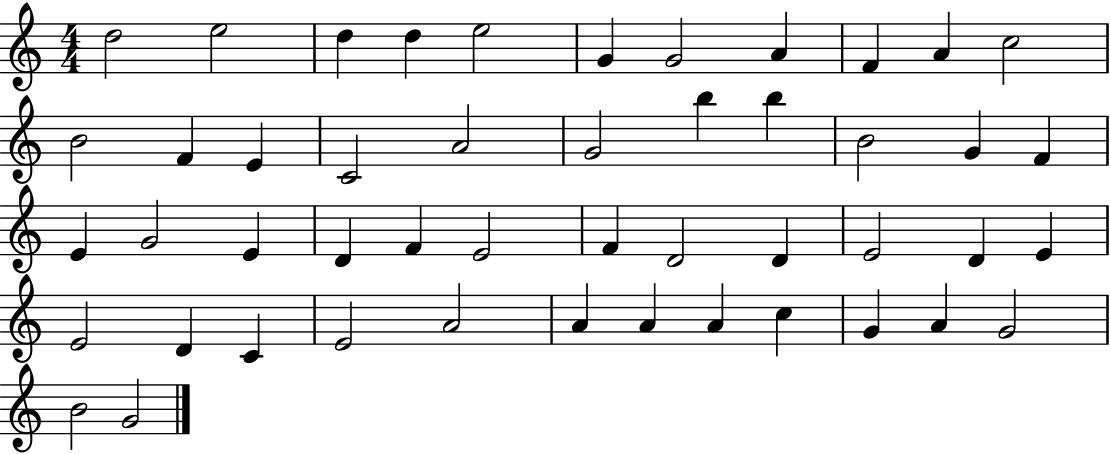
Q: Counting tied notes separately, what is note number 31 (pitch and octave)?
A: D4